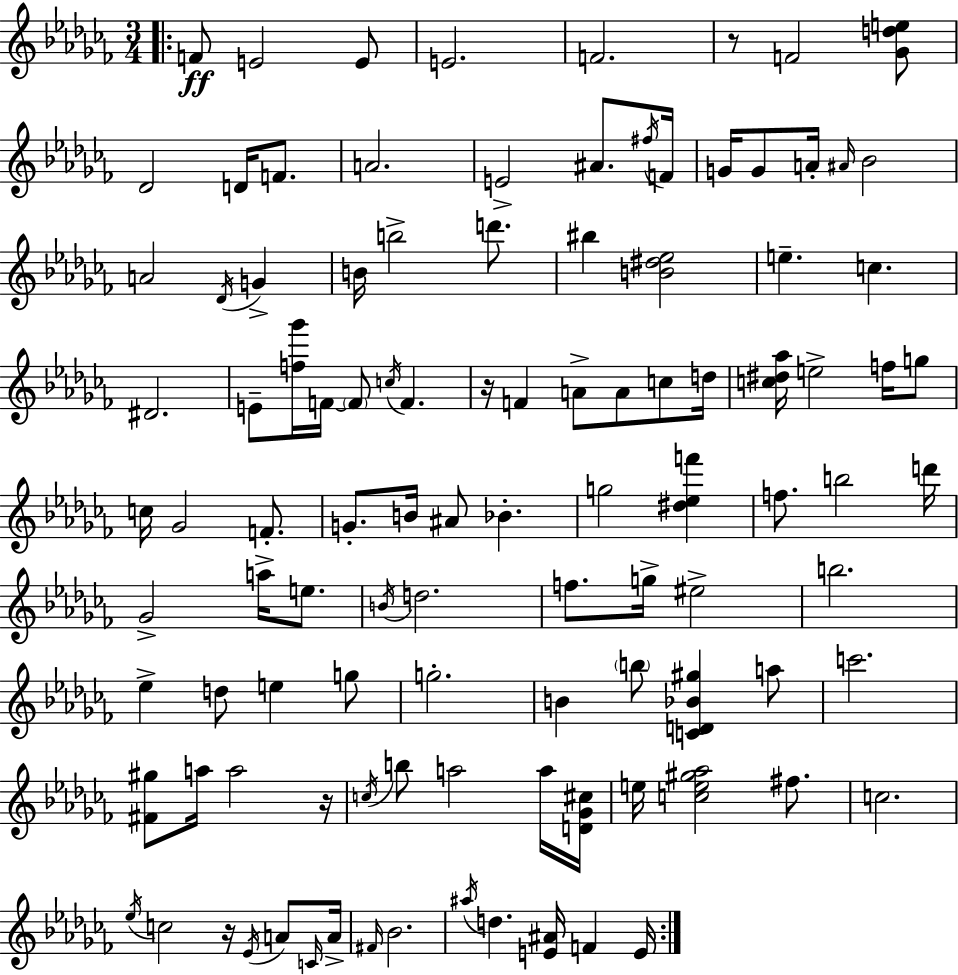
X:1
T:
M:3/4
L:1/8
K:Abm
|: !ff!=F =E4 =E | =E6 | =F6 | z =F4 [G=d=e] |
D4 =D/2 =F3/2 | =A6 | !accent!=E4 ^A3/2 {/^f/2} =F/2 | =G/2 =G .=A/2 {^A/2} B4 |
=A4 {/D/2} !accent!=G2 | =B/2 !accent!=b4 =d'3/2 | ^b2 [=B^de]4 | !tenuto!=e3 =c3 |
^D6 | !tenuto!=E [=fg']/2 =F/2- =F {/=c/2} =F3 | z/2 =F2 !accent!=A =A =c =d/2 | [=c^da]/2 !accent!=e4 =f/2 =g |
=c/2 G4 .=F3/2 | .=G3/2 =B/2 ^A ._B3 | =g4 [^de=f']2 | =f3/2 =b4 =d'/2 |
!accent!G4 !accent!=a/2 =e3/2 | {/=B/2} =d6 | =f3/2 !accent!=g/2 !accent!^e4 | =b6 |
!accent!e2 =d =e2 =g | .=g6 | =B2 =b [=C=D_B^g]2 =a | =c'6 |
[^F^g] =a/2 =a4 z/2 | {/=c/2} =b =a4 =a/2 [=DG^c]/2 | =e/2 [=c=e^ga]4 ^f3/2 | =c6 |
{/e/2} =c4 z/2 {/E/2} =A {=C/2} !accent!=A/2 | {^F/2} B6 | {/^a/2} =d3 [=E^A]/2 =F2 =E/2 :|